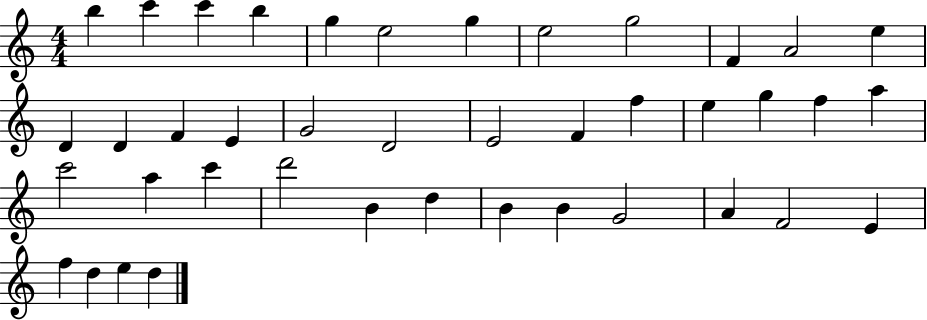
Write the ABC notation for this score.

X:1
T:
M:4/4
L:1/8
K:C
b2 c'2 c'2 b2 | g2 e4 g2 | e4 g4 | F2 A4 e2 |
D2 D2 F2 E2 | G4 D4 | E4 F2 f2 | e2 g2 f2 a2 |
c'4 a2 c'2 | d'4 B2 d2 | B2 B2 G4 | A2 F4 E2 |
f2 d2 e2 d2 |]